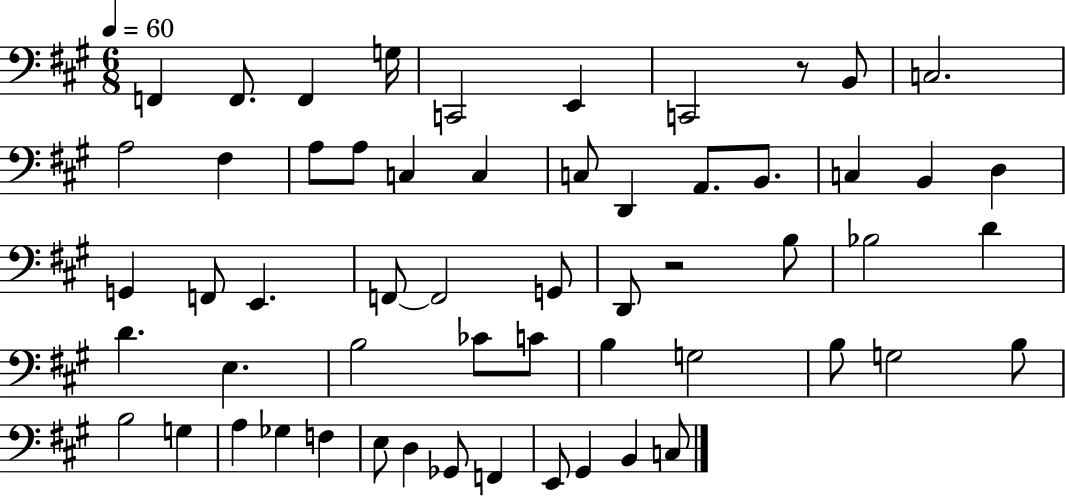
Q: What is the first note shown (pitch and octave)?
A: F2